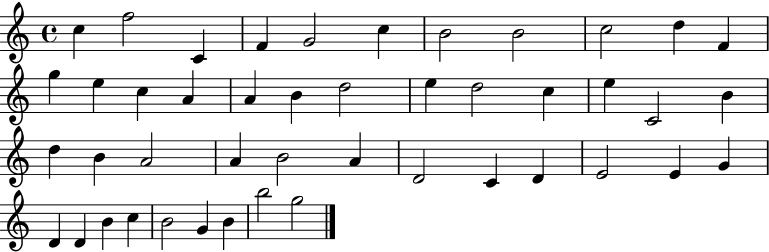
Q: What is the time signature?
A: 4/4